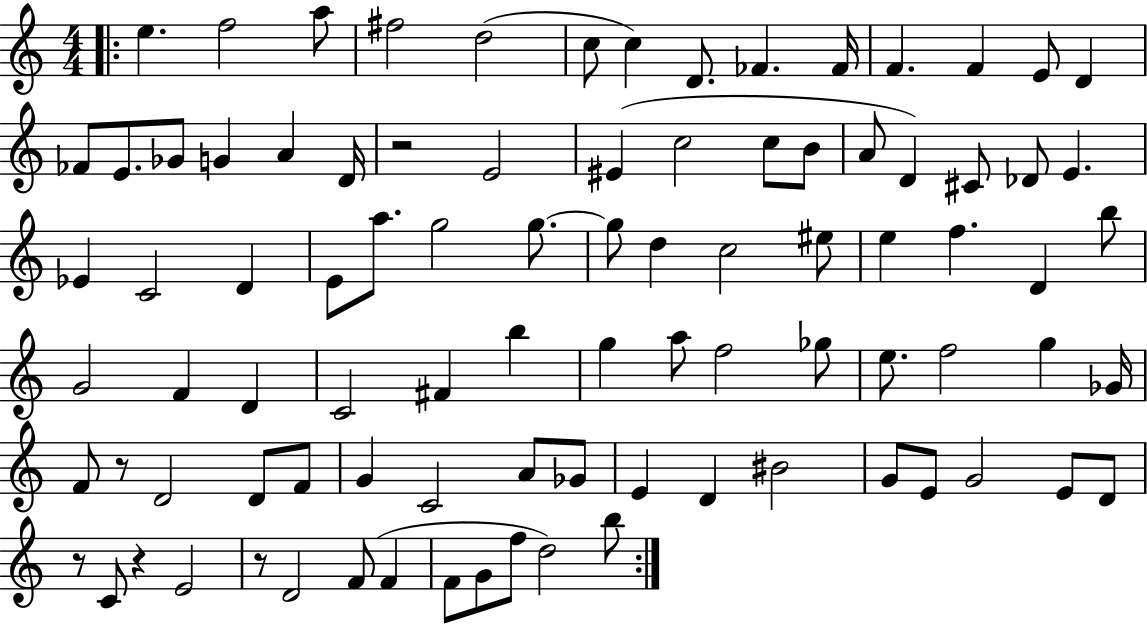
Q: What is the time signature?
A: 4/4